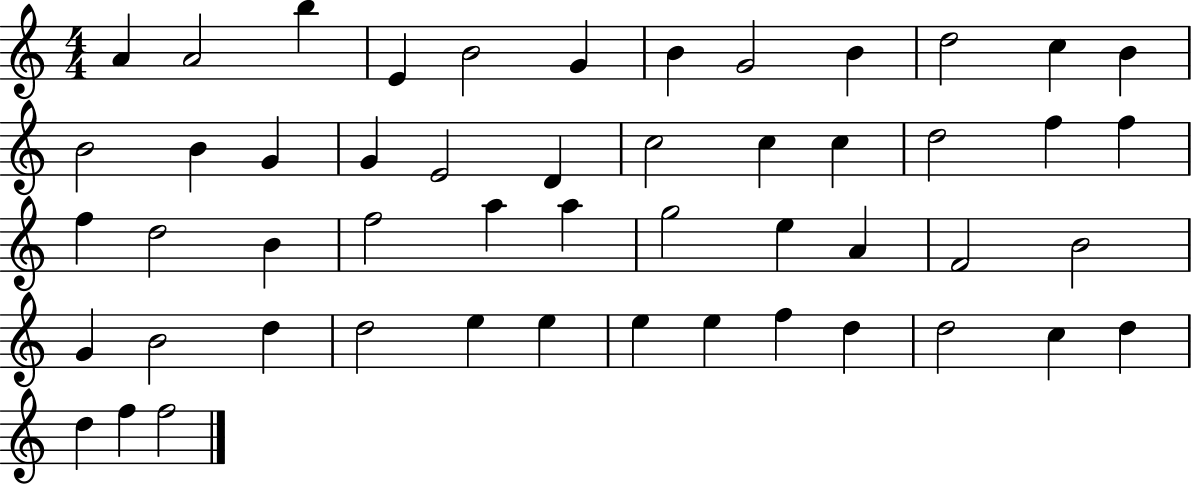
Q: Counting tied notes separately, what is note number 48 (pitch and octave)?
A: D5